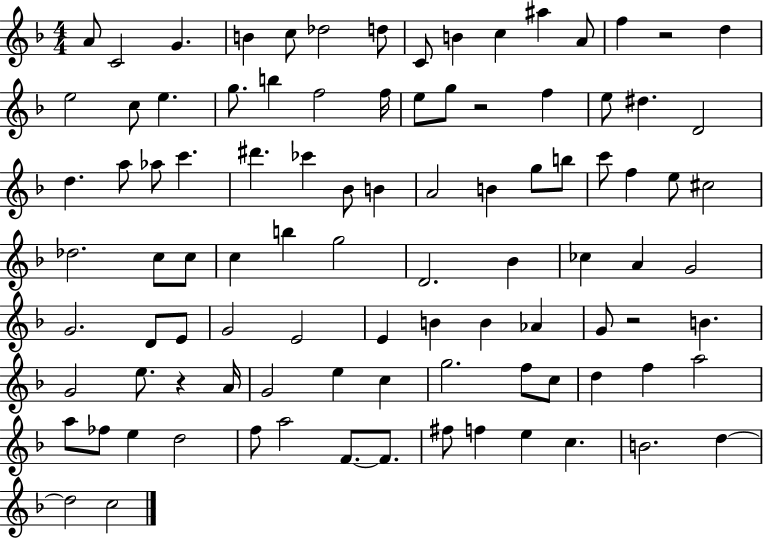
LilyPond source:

{
  \clef treble
  \numericTimeSignature
  \time 4/4
  \key f \major
  a'8 c'2 g'4. | b'4 c''8 des''2 d''8 | c'8 b'4 c''4 ais''4 a'8 | f''4 r2 d''4 | \break e''2 c''8 e''4. | g''8. b''4 f''2 f''16 | e''8 g''8 r2 f''4 | e''8 dis''4. d'2 | \break d''4. a''8 aes''8 c'''4. | dis'''4. ces'''4 bes'8 b'4 | a'2 b'4 g''8 b''8 | c'''8 f''4 e''8 cis''2 | \break des''2. c''8 c''8 | c''4 b''4 g''2 | d'2. bes'4 | ces''4 a'4 g'2 | \break g'2. d'8 e'8 | g'2 e'2 | e'4 b'4 b'4 aes'4 | g'8 r2 b'4. | \break g'2 e''8. r4 a'16 | g'2 e''4 c''4 | g''2. f''8 c''8 | d''4 f''4 a''2 | \break a''8 fes''8 e''4 d''2 | f''8 a''2 f'8.~ f'8. | fis''8 f''4 e''4 c''4. | b'2. d''4~ | \break d''2 c''2 | \bar "|."
}